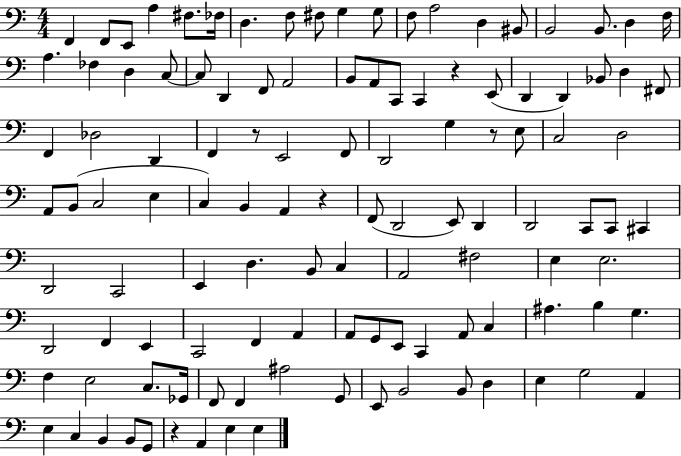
F2/q F2/e E2/e A3/q F#3/e. Fb3/s D3/q. F3/e F#3/e G3/q G3/e F3/e A3/h D3/q B#2/e B2/h B2/e. D3/q F3/s A3/q. Fb3/q D3/q C3/e C3/e D2/q F2/e A2/h B2/e A2/e C2/e C2/q R/q E2/e D2/q D2/q Bb2/e D3/q F#2/e F2/q Db3/h D2/q F2/q R/e E2/h F2/e D2/h G3/q R/e E3/e C3/h D3/h A2/e B2/e C3/h E3/q C3/q B2/q A2/q R/q F2/e D2/h E2/e D2/q D2/h C2/e C2/e C#2/q D2/h C2/h E2/q D3/q. B2/e C3/q A2/h F#3/h E3/q E3/h. D2/h F2/q E2/q C2/h F2/q A2/q A2/e G2/e E2/e C2/q A2/e C3/q A#3/q. B3/q G3/q. F3/q E3/h C3/e. Gb2/s F2/e F2/q A#3/h G2/e E2/e B2/h B2/e D3/q E3/q G3/h A2/q E3/q C3/q B2/q B2/e G2/e R/q A2/q E3/q E3/q